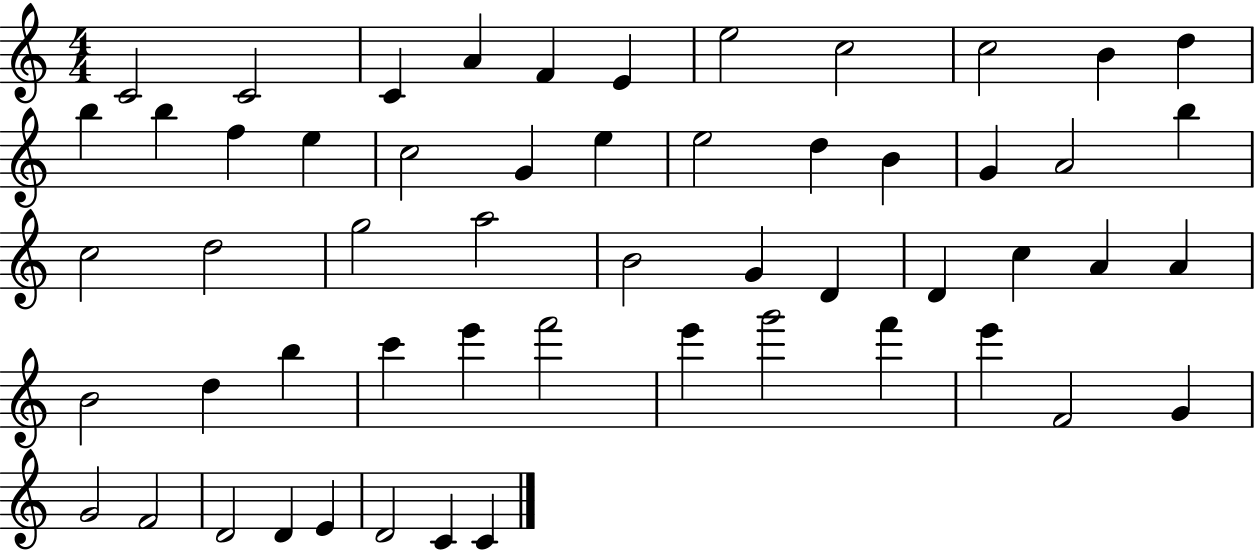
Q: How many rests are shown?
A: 0